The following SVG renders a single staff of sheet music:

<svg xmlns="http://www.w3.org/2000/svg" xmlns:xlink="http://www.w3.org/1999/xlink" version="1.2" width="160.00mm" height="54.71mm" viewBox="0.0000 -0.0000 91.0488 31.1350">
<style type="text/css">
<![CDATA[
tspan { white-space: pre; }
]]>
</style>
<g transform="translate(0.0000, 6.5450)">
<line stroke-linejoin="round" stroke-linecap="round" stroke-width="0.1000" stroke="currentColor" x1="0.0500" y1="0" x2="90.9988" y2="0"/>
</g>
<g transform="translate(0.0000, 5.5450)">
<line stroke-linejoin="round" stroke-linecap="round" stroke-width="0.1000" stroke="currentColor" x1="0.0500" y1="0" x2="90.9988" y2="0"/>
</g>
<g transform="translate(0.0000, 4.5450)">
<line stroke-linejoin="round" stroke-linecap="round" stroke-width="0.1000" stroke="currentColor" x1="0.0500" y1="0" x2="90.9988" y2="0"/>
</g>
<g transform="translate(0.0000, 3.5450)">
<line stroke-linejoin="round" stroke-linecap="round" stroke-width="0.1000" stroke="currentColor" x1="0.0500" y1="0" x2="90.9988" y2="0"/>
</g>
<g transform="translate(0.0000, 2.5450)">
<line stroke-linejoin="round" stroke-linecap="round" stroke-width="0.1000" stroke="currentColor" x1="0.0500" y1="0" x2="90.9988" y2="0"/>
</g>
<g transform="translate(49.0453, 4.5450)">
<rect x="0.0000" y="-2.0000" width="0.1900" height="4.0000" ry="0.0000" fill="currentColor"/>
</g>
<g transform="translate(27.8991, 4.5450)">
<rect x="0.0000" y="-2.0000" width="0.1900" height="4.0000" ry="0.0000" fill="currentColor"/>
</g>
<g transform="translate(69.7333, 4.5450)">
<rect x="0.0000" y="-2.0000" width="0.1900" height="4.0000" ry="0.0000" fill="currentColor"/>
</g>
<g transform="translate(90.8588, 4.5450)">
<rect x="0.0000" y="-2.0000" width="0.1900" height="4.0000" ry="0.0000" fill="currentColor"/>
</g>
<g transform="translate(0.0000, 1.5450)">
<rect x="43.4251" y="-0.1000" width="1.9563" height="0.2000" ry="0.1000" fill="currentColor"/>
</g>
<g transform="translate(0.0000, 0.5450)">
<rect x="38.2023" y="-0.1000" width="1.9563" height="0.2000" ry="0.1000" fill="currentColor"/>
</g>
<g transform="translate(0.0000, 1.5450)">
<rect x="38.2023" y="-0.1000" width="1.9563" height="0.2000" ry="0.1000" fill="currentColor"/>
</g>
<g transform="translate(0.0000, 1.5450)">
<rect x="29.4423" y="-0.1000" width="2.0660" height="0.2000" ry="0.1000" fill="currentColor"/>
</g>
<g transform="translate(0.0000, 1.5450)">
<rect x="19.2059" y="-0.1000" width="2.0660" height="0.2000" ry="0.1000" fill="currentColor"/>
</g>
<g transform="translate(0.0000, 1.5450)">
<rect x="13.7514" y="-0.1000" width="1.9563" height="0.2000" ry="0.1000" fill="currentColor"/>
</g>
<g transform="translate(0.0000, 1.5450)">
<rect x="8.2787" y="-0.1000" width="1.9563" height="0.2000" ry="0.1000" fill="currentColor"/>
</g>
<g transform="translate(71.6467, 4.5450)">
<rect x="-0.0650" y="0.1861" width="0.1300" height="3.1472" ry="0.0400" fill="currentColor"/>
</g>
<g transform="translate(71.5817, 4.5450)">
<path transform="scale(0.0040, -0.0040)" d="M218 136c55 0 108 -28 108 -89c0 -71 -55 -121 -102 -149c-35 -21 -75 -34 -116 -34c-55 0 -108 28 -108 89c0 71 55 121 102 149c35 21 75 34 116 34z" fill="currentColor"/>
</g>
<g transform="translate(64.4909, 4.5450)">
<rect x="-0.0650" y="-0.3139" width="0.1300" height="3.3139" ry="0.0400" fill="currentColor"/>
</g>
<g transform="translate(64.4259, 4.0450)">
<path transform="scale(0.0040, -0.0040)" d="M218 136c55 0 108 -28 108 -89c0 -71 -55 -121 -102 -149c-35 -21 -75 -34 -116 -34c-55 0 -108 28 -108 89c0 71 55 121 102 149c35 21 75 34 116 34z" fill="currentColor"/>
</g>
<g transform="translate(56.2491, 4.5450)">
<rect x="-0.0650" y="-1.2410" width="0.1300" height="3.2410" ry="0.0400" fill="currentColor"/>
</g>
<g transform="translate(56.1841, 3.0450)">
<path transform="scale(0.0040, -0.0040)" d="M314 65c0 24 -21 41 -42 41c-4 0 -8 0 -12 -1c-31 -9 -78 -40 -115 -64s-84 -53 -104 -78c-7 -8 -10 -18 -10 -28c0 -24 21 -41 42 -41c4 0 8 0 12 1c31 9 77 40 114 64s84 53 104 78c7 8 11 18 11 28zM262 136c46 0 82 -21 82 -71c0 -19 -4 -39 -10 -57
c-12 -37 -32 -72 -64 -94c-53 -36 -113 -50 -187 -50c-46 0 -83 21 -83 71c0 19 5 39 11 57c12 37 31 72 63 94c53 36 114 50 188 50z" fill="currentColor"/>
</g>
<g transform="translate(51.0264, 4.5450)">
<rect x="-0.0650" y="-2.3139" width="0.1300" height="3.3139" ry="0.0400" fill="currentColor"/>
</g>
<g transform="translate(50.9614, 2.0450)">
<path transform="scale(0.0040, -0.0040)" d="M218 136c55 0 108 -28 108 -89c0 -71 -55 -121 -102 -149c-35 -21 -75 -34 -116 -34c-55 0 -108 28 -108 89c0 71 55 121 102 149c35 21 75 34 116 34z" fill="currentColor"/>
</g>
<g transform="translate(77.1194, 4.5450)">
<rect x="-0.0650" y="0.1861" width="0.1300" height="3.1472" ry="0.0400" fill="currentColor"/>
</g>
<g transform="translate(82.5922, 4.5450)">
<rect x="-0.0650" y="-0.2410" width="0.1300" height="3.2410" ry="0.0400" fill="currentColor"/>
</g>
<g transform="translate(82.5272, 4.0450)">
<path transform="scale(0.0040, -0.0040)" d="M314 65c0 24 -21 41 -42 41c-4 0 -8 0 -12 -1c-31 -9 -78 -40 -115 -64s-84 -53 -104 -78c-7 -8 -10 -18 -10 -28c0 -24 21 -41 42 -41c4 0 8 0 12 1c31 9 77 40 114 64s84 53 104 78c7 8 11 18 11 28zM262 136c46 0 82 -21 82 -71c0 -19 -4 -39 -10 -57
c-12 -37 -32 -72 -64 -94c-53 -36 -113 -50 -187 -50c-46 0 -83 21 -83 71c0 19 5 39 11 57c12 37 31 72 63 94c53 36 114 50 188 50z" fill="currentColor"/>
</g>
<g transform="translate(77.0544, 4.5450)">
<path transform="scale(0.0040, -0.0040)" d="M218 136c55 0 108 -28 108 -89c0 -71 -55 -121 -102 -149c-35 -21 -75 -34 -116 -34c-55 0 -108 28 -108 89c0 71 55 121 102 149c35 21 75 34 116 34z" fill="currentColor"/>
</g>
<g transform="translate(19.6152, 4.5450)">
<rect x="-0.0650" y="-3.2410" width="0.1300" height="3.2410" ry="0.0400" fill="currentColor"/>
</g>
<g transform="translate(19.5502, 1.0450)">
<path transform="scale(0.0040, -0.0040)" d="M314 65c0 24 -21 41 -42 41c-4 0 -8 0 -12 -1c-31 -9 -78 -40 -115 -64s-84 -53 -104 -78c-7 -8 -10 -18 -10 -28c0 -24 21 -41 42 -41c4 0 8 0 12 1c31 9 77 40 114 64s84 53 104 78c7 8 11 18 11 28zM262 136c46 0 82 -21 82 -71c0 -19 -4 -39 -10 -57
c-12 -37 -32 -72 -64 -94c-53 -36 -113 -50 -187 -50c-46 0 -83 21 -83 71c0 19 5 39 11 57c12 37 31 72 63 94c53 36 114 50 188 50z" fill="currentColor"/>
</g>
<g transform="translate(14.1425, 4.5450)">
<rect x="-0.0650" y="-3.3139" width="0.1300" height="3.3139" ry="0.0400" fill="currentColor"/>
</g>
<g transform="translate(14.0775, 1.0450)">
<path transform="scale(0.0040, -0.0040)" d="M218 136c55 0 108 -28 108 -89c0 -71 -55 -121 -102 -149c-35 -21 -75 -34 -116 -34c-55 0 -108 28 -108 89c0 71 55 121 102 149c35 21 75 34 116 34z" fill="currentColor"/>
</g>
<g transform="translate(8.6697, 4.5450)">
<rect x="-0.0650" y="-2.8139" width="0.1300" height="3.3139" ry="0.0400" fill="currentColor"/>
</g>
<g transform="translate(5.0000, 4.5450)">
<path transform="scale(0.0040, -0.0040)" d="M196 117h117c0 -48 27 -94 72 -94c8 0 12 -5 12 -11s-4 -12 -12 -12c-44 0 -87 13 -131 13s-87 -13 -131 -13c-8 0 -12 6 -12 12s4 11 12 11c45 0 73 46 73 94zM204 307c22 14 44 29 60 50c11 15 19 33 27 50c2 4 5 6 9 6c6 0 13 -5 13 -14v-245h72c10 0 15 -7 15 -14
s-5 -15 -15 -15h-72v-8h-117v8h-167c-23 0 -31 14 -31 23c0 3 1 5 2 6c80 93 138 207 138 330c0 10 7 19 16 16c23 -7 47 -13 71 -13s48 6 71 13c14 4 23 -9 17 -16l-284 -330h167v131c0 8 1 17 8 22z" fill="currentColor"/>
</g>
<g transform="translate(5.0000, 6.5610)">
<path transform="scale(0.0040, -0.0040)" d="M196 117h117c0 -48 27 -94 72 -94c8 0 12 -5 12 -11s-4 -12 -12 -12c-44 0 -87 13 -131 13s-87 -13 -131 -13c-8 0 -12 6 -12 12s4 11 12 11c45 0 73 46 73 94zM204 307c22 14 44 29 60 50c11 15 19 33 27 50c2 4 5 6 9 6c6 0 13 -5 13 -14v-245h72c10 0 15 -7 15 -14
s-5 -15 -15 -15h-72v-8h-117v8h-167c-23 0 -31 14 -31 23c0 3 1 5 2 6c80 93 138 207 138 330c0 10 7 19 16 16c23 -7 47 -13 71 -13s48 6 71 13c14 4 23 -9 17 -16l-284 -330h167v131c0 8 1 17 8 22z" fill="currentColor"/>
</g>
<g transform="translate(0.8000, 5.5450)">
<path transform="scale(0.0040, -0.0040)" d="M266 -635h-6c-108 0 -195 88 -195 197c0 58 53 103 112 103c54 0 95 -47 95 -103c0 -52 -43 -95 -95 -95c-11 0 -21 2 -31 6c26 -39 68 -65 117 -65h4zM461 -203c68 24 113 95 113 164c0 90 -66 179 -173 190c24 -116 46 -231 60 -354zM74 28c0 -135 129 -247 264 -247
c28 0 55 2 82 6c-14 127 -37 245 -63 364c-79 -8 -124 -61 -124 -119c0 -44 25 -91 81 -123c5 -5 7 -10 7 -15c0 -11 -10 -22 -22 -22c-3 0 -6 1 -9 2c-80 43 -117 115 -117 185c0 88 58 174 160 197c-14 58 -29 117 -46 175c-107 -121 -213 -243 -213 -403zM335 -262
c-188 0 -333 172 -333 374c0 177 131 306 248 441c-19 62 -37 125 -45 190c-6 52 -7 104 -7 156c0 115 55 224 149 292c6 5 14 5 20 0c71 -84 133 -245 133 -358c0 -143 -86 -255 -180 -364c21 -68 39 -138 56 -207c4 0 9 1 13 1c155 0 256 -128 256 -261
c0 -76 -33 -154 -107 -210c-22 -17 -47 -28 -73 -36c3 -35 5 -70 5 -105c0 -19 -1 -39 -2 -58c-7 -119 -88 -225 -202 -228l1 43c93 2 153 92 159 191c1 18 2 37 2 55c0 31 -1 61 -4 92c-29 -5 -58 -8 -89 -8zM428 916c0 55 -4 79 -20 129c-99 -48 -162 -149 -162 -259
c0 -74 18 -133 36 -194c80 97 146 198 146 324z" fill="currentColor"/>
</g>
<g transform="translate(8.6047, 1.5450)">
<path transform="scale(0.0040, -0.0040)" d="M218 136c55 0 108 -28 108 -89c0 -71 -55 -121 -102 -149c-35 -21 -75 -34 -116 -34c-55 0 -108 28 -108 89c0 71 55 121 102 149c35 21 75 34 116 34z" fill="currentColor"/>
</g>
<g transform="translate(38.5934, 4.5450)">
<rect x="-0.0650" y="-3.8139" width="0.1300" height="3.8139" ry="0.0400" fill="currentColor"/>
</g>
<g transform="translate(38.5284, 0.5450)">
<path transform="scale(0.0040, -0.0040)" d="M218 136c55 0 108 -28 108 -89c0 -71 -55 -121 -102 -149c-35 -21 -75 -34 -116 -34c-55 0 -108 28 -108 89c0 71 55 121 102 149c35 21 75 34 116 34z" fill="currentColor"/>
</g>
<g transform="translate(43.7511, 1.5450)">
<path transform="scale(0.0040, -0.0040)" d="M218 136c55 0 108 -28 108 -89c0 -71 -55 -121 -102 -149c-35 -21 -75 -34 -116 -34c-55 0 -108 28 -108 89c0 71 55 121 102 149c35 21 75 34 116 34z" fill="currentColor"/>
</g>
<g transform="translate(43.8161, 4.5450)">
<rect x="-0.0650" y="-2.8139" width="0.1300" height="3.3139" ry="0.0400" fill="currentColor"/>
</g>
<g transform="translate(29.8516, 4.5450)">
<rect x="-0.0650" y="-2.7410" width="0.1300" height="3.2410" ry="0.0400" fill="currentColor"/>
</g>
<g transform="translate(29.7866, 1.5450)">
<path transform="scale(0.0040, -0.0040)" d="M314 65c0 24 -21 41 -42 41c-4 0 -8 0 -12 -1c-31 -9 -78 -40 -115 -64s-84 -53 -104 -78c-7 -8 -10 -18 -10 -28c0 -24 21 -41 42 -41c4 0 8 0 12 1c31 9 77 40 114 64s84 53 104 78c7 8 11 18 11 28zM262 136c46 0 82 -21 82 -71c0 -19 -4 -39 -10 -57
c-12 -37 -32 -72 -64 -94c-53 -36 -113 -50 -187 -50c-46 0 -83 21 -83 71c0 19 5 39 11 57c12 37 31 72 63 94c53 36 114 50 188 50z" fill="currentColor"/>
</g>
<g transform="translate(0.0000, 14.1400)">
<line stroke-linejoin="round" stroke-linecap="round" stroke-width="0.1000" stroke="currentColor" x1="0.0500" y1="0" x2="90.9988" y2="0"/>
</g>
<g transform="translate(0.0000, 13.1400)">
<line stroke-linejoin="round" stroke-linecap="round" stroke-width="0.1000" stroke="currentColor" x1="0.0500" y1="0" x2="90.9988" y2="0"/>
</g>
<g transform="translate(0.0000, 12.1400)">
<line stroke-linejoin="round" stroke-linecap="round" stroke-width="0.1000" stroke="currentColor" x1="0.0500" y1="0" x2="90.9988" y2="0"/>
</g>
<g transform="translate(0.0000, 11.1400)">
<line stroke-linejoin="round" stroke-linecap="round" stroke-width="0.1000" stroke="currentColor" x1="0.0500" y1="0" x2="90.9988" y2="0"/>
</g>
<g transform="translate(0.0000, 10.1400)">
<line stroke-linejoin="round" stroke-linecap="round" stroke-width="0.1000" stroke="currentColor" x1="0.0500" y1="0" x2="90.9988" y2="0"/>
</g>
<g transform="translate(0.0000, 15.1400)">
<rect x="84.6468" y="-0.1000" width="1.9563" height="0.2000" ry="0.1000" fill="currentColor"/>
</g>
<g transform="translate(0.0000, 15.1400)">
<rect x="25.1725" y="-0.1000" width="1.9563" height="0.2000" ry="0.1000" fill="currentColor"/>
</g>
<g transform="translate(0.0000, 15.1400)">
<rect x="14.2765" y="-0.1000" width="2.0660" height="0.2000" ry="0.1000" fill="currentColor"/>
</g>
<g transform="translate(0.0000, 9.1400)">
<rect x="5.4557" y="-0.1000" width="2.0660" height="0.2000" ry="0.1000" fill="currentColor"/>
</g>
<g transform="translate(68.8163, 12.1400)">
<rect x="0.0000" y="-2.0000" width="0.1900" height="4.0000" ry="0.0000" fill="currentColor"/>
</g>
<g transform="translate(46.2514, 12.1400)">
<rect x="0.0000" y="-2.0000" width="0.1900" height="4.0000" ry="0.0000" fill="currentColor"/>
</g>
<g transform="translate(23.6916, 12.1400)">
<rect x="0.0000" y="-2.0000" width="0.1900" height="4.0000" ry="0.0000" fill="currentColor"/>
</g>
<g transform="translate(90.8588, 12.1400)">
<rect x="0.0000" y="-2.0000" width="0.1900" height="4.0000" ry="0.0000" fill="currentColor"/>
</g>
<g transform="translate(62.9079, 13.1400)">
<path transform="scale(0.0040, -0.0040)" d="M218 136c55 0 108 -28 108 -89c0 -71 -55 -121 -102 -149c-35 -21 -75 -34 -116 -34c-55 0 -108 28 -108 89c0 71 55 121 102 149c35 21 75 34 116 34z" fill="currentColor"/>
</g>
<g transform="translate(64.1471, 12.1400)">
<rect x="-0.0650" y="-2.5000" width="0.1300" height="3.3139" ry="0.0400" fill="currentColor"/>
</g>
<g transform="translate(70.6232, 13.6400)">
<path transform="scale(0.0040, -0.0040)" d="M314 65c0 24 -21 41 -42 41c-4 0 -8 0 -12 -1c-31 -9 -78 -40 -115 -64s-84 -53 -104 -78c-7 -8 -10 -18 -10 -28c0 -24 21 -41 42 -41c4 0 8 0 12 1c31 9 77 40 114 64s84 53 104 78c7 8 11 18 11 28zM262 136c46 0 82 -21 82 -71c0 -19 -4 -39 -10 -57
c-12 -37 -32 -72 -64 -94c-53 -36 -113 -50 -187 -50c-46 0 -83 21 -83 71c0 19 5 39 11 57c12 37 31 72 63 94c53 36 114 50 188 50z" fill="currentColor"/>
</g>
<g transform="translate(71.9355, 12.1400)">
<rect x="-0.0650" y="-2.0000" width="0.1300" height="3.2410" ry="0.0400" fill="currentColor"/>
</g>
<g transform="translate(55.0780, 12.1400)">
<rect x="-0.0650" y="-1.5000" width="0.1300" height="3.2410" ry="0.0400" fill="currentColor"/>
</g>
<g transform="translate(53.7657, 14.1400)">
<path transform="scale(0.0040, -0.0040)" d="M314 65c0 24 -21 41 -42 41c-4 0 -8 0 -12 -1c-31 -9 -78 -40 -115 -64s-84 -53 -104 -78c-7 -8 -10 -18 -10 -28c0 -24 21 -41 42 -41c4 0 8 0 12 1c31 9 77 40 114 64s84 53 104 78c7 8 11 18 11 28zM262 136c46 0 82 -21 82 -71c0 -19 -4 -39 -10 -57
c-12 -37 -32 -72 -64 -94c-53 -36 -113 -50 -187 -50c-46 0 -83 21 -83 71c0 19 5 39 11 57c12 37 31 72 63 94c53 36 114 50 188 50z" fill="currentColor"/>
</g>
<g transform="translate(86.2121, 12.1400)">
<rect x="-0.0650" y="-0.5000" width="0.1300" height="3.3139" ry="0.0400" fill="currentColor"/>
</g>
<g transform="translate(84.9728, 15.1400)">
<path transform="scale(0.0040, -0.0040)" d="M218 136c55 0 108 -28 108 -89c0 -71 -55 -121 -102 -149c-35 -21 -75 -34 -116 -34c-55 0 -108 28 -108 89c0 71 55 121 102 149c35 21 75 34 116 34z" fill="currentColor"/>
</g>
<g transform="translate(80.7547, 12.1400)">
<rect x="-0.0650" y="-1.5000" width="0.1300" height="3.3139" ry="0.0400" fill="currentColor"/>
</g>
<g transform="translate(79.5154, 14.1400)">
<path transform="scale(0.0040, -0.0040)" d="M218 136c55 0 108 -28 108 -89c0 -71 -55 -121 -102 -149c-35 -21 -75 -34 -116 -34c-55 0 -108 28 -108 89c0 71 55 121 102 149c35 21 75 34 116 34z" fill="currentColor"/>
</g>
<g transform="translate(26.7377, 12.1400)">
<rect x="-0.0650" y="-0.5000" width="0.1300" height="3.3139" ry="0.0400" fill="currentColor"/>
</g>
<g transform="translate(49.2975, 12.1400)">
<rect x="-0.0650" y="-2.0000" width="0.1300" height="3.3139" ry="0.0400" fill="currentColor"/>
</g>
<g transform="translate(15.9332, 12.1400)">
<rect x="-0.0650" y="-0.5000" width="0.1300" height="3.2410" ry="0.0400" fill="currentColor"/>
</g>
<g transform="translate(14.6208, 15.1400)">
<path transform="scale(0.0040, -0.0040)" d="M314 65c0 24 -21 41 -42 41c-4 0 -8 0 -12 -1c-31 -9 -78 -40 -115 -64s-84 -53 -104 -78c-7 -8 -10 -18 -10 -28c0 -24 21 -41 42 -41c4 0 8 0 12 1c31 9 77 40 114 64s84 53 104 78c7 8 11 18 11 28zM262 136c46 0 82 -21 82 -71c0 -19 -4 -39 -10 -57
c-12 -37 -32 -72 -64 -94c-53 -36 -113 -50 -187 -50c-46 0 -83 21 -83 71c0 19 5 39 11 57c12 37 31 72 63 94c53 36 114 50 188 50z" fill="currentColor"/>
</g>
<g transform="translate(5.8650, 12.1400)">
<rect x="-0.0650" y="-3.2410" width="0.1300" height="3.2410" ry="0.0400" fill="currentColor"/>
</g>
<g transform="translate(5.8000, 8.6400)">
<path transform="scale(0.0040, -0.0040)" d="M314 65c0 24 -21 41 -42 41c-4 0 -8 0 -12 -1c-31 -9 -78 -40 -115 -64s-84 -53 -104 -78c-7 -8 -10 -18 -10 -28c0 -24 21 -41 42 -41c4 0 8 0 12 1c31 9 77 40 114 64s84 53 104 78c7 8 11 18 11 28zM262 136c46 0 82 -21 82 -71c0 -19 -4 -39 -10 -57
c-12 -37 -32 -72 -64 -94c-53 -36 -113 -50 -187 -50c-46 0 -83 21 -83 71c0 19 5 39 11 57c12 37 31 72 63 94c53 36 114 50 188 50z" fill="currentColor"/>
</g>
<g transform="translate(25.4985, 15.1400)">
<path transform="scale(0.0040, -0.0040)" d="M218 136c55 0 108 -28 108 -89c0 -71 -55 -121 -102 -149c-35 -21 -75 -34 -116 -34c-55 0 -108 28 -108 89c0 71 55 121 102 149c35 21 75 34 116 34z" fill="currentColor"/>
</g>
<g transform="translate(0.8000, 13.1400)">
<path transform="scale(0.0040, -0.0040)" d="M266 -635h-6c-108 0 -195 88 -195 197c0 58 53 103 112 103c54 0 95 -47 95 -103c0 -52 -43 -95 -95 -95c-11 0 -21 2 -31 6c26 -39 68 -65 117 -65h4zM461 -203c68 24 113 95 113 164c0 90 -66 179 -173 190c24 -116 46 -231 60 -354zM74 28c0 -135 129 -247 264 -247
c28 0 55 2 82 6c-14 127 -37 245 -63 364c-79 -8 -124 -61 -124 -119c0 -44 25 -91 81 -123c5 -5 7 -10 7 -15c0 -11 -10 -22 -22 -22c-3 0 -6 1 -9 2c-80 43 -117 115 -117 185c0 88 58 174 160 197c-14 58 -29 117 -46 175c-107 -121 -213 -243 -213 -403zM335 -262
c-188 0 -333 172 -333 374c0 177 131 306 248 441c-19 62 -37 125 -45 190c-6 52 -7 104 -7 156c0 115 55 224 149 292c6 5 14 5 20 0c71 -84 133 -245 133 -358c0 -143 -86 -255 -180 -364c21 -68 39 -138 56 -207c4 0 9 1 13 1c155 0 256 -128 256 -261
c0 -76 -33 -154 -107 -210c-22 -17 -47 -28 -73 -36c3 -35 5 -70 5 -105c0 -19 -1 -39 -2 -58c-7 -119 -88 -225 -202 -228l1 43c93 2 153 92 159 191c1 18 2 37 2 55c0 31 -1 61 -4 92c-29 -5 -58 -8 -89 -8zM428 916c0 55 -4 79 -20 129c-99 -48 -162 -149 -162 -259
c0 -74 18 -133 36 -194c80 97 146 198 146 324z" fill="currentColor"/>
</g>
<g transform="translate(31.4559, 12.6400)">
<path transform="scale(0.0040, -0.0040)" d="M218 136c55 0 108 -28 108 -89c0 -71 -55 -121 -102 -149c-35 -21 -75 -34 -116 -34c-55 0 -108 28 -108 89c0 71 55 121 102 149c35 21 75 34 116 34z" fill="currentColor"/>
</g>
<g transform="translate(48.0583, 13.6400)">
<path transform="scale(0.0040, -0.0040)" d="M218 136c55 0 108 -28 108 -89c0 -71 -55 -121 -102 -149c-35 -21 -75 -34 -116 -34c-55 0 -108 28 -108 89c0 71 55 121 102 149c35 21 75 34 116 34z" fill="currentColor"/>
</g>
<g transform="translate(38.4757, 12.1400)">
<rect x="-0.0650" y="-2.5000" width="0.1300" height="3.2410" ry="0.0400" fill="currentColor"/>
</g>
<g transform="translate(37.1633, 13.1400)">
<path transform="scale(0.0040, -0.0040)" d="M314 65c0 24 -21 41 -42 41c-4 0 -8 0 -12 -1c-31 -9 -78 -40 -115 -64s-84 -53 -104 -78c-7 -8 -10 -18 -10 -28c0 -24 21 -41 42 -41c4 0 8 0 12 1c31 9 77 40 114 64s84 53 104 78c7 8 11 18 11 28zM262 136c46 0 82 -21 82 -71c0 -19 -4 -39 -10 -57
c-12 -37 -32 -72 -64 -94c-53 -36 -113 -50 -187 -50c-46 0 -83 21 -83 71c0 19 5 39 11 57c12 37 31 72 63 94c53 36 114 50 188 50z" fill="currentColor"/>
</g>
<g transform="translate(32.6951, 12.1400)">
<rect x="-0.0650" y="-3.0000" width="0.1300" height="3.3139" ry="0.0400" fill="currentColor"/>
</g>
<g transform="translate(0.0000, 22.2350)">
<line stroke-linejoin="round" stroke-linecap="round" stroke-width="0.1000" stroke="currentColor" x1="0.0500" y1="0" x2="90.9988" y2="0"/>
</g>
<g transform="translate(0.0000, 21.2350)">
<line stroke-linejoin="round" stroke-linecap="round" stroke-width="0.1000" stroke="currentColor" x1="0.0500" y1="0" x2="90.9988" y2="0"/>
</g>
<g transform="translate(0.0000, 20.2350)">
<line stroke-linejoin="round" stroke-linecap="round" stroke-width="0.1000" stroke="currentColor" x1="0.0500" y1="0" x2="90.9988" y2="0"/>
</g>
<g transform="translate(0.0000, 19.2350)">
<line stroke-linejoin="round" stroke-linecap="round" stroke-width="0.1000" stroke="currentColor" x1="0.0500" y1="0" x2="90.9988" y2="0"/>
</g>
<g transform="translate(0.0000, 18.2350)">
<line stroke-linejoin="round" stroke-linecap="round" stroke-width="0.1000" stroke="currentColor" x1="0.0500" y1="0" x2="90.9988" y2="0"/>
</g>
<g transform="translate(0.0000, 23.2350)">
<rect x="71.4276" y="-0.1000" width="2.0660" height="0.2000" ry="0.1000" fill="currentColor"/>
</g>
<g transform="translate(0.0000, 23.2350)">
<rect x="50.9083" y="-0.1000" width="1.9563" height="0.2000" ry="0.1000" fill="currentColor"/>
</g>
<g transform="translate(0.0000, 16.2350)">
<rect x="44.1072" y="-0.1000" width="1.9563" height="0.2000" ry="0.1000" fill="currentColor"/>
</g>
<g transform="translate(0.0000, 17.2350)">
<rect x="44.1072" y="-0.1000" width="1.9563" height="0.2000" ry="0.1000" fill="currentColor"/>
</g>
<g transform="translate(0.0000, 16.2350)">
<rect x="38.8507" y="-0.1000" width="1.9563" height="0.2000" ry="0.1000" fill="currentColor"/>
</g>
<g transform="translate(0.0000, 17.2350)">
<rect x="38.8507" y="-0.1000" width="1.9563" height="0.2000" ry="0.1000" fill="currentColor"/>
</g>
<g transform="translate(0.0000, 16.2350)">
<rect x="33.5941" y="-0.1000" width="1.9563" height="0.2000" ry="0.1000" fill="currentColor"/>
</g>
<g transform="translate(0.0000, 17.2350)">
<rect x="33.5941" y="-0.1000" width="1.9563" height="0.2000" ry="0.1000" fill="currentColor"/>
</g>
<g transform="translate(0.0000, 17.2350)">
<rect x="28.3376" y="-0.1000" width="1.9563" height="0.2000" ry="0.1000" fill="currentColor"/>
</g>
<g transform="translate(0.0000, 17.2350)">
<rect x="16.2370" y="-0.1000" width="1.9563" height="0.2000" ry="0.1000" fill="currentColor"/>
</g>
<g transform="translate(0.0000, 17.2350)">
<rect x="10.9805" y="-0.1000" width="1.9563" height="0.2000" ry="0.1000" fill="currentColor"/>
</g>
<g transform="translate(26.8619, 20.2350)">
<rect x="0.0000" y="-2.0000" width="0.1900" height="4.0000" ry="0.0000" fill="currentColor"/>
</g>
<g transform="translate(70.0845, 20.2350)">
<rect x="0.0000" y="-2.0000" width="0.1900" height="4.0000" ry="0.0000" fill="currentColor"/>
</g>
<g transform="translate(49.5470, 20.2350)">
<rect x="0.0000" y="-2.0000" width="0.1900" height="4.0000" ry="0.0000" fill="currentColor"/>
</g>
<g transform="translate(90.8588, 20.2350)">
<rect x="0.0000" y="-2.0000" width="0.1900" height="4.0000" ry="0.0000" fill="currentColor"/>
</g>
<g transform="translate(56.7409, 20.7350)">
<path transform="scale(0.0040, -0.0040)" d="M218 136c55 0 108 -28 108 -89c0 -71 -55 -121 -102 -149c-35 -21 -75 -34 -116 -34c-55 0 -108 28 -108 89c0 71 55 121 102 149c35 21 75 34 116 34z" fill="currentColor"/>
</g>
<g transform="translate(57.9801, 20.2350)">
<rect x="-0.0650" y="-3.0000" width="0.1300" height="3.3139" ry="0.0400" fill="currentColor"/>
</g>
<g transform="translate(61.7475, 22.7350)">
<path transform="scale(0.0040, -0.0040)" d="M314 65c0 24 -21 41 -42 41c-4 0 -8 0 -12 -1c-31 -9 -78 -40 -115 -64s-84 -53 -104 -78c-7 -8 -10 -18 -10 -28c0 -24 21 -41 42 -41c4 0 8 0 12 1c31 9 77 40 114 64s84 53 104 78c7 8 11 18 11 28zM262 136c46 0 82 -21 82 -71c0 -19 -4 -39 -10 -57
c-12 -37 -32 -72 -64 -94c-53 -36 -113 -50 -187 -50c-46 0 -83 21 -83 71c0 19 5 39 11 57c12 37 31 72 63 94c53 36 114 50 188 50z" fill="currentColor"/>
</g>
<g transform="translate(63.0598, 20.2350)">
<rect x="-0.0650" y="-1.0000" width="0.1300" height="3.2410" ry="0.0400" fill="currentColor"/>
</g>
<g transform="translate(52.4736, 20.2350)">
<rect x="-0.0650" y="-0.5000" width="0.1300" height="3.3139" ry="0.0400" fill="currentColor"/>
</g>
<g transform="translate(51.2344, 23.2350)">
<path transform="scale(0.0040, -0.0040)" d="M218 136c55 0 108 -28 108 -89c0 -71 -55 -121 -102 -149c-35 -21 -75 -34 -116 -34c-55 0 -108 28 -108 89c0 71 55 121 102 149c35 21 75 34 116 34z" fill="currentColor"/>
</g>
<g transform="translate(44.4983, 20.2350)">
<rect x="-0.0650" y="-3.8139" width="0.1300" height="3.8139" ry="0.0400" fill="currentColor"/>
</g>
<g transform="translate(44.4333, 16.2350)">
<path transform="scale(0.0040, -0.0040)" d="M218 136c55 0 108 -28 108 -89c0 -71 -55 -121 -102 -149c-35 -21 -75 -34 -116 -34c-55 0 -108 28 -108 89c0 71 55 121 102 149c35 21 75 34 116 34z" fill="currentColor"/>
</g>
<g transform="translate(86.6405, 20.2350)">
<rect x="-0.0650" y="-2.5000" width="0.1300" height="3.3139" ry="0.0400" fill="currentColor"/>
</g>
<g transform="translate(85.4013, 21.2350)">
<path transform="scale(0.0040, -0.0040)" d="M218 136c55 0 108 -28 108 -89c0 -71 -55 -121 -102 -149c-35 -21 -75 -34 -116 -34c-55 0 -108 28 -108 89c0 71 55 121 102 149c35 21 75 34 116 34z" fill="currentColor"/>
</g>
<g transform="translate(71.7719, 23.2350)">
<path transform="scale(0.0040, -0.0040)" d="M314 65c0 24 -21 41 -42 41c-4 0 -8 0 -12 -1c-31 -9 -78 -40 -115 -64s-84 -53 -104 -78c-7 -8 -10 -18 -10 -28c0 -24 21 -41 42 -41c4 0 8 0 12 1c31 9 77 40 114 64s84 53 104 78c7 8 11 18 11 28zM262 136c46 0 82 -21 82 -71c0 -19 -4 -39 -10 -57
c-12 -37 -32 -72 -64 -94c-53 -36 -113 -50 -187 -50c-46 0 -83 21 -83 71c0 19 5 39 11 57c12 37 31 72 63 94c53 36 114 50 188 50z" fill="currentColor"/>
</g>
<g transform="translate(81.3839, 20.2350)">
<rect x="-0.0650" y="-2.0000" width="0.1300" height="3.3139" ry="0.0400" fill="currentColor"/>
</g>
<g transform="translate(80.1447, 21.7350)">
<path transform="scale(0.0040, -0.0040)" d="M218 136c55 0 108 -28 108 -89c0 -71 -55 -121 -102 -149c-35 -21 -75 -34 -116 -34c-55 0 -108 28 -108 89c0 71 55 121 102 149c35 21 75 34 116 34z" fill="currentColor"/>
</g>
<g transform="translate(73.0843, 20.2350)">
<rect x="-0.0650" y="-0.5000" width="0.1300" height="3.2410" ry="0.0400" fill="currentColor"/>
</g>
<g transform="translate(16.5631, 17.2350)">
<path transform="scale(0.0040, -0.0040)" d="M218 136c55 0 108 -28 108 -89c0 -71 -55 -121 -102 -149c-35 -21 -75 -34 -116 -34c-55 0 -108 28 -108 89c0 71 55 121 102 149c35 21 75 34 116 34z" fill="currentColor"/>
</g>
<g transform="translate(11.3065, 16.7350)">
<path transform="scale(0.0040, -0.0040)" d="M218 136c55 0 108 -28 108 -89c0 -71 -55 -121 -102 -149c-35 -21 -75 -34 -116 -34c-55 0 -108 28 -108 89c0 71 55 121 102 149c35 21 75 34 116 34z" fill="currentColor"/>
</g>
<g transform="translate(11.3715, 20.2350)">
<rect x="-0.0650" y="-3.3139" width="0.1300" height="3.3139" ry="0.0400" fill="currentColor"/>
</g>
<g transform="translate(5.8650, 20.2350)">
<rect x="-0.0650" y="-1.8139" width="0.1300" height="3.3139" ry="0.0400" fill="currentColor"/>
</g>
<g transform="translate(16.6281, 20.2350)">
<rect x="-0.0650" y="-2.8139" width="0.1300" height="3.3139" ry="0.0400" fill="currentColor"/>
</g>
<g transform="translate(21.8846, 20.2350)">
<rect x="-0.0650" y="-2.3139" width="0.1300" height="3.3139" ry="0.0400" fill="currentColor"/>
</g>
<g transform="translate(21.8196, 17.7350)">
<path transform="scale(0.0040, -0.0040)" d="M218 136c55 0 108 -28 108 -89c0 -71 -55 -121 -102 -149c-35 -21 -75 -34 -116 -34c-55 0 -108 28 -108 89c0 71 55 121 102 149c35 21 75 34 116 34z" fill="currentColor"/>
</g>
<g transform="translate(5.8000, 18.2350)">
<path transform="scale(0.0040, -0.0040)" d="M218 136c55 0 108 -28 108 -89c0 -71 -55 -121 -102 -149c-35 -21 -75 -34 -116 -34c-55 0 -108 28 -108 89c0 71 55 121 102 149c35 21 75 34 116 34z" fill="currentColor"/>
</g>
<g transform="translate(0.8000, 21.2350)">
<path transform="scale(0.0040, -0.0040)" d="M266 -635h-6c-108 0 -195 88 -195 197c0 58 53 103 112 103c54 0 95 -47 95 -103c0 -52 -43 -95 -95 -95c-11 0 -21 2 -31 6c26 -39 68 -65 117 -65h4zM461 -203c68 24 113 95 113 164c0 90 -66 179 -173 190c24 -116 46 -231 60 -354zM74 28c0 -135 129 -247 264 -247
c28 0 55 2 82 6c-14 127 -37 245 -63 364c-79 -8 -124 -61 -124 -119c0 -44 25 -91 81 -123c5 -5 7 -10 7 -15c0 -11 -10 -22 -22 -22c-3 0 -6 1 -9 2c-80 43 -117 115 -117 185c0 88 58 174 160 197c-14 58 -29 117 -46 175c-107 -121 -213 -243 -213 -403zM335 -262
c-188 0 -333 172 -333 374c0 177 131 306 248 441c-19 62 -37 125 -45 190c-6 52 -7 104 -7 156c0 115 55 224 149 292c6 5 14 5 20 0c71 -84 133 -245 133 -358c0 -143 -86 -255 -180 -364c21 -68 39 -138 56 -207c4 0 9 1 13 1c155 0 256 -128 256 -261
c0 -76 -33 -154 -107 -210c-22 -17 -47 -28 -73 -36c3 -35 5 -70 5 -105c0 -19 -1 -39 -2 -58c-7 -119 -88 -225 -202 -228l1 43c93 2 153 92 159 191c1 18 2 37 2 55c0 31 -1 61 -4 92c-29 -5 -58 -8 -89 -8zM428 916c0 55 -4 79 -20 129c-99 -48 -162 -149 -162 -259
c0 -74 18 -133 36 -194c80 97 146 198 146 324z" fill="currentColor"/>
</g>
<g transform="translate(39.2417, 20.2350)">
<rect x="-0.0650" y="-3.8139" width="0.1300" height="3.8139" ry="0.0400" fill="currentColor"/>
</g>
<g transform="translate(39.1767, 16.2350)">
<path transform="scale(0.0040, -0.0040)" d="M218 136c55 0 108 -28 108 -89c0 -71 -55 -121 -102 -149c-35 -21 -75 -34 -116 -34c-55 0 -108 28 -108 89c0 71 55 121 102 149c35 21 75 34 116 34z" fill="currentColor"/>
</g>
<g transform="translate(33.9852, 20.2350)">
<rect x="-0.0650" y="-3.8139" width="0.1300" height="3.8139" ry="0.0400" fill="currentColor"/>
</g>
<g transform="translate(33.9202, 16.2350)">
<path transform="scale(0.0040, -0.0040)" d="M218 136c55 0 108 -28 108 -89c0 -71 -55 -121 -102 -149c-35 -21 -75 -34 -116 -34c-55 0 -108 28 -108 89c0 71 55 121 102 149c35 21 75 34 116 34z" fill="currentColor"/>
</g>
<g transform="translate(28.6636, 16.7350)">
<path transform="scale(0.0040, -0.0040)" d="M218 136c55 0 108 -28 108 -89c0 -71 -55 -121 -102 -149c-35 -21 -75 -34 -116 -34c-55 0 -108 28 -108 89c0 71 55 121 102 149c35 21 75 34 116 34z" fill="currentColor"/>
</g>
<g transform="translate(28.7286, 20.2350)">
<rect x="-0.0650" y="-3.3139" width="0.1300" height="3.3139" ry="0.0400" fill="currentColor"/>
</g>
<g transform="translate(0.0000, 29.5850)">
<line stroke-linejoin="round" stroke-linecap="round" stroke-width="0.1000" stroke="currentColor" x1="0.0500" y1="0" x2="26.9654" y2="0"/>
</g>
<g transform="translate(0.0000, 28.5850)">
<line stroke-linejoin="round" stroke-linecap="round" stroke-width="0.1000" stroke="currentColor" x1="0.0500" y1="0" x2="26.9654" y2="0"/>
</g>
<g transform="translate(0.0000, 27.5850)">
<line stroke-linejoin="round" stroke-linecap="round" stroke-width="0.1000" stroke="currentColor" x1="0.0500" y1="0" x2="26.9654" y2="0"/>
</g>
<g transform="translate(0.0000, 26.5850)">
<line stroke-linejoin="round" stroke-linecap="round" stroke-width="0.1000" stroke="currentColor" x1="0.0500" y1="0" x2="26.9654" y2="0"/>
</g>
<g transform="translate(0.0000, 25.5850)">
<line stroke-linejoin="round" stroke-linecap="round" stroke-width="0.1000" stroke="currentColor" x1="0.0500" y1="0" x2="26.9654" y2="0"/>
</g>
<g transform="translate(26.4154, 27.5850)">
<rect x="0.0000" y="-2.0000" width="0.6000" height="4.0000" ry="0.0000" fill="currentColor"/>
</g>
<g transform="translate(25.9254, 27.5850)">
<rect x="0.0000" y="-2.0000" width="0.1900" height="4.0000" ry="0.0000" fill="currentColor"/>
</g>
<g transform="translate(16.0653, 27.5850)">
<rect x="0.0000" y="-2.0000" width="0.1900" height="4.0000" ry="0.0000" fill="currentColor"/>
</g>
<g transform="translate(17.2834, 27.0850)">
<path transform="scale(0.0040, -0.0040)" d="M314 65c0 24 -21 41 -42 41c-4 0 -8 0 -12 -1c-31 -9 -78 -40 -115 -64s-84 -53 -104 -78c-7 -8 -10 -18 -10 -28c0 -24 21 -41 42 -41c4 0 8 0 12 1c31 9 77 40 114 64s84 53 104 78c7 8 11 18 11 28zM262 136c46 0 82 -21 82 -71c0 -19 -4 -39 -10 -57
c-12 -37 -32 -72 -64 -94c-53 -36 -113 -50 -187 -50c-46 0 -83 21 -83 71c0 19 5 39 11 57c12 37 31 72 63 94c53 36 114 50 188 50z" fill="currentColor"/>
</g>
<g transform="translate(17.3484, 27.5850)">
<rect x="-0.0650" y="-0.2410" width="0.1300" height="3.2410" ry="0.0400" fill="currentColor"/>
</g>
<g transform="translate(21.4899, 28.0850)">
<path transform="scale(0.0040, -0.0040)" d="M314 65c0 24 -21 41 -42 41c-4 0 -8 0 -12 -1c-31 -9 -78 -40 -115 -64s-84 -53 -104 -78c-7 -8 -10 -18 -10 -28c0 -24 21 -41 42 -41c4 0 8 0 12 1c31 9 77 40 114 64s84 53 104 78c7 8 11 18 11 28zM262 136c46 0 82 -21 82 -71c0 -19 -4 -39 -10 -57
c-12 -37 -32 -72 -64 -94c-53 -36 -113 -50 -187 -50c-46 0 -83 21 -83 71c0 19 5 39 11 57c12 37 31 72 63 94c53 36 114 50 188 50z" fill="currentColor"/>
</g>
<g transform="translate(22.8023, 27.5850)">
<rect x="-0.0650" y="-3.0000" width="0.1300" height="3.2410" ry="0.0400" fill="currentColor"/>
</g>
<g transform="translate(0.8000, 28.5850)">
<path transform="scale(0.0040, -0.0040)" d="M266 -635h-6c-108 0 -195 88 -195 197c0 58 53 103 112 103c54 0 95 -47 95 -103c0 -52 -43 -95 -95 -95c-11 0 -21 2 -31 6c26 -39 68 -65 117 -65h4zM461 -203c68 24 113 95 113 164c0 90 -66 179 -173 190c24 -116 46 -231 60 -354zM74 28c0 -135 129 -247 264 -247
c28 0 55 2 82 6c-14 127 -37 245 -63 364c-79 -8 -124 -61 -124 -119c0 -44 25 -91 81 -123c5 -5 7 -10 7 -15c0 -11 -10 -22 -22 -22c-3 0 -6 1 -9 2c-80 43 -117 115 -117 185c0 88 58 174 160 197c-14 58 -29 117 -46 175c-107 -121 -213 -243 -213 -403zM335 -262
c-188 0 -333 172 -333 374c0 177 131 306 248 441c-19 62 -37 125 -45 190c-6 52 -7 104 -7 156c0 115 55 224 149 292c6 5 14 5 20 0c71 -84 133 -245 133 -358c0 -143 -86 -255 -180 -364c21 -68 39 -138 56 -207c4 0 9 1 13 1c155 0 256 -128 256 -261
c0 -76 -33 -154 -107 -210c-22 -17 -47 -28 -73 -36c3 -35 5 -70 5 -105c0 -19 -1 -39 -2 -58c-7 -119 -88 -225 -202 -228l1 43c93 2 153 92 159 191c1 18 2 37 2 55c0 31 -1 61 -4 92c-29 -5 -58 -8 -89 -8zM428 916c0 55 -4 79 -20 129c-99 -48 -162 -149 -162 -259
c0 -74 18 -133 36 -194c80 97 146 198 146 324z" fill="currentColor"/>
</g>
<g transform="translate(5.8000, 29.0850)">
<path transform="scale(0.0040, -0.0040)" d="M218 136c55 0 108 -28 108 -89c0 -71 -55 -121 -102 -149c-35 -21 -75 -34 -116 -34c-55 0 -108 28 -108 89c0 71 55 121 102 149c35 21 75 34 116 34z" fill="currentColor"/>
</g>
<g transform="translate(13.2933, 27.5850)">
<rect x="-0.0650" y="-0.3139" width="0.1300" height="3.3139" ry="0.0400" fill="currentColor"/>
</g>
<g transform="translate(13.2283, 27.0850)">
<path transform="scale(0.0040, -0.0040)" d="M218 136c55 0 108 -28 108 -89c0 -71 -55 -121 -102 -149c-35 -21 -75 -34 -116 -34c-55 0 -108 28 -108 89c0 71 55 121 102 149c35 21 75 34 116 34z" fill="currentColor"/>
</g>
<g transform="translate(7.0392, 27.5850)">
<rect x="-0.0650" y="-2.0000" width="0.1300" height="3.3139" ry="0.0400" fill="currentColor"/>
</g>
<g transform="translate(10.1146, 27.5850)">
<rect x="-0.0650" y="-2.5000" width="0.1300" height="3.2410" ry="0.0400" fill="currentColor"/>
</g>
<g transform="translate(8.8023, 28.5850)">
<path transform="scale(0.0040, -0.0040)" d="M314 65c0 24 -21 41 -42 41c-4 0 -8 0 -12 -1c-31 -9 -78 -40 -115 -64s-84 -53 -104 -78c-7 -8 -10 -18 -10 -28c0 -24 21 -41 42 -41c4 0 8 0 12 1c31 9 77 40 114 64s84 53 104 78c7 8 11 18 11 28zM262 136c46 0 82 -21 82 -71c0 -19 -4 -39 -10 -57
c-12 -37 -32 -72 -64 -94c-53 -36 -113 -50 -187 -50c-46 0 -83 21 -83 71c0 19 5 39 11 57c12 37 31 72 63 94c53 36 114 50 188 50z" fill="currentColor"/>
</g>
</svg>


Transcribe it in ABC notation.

X:1
T:
M:4/4
L:1/8
K:C
a2 b2 b4 | a4 c'2 a2 | g2 e4 c2 | B2 B2 c4 |
b4 C4 | C2 A2 G4 | F2 E4 G2 | F4 E2 C2 |
f2 b2 a2 g2 | b2 c'2 c'2 c'2 | C2 A2 D4 | C4 F2 G2 |
F2 G4 c2 | c4 A4 |]